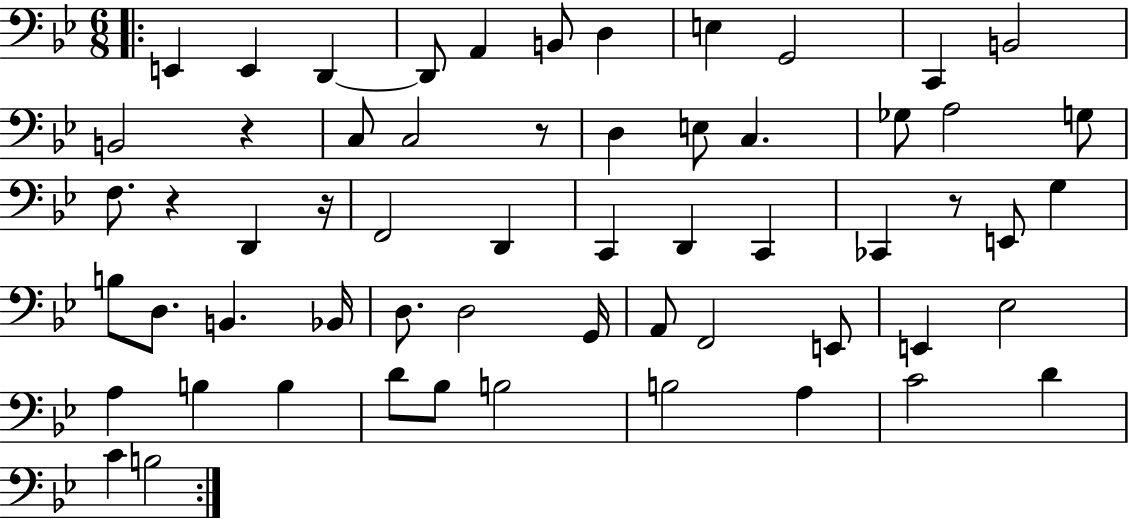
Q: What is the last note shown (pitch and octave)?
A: B3